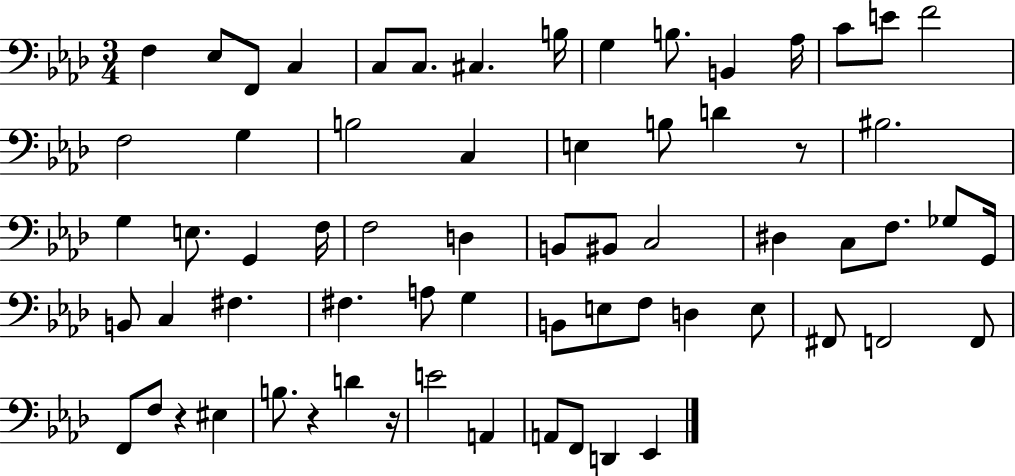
{
  \clef bass
  \numericTimeSignature
  \time 3/4
  \key aes \major
  f4 ees8 f,8 c4 | c8 c8. cis4. b16 | g4 b8. b,4 aes16 | c'8 e'8 f'2 | \break f2 g4 | b2 c4 | e4 b8 d'4 r8 | bis2. | \break g4 e8. g,4 f16 | f2 d4 | b,8 bis,8 c2 | dis4 c8 f8. ges8 g,16 | \break b,8 c4 fis4. | fis4. a8 g4 | b,8 e8 f8 d4 e8 | fis,8 f,2 f,8 | \break f,8 f8 r4 eis4 | b8. r4 d'4 r16 | e'2 a,4 | a,8 f,8 d,4 ees,4 | \break \bar "|."
}